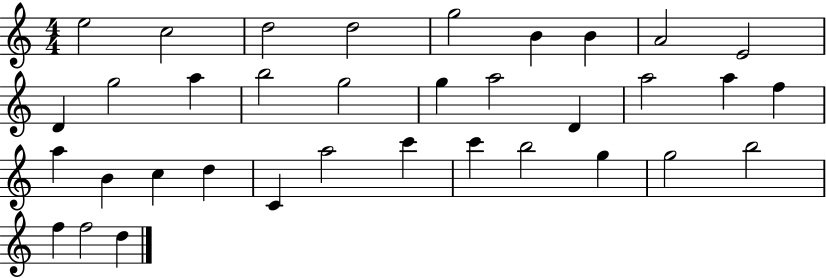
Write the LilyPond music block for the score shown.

{
  \clef treble
  \numericTimeSignature
  \time 4/4
  \key c \major
  e''2 c''2 | d''2 d''2 | g''2 b'4 b'4 | a'2 e'2 | \break d'4 g''2 a''4 | b''2 g''2 | g''4 a''2 d'4 | a''2 a''4 f''4 | \break a''4 b'4 c''4 d''4 | c'4 a''2 c'''4 | c'''4 b''2 g''4 | g''2 b''2 | \break f''4 f''2 d''4 | \bar "|."
}